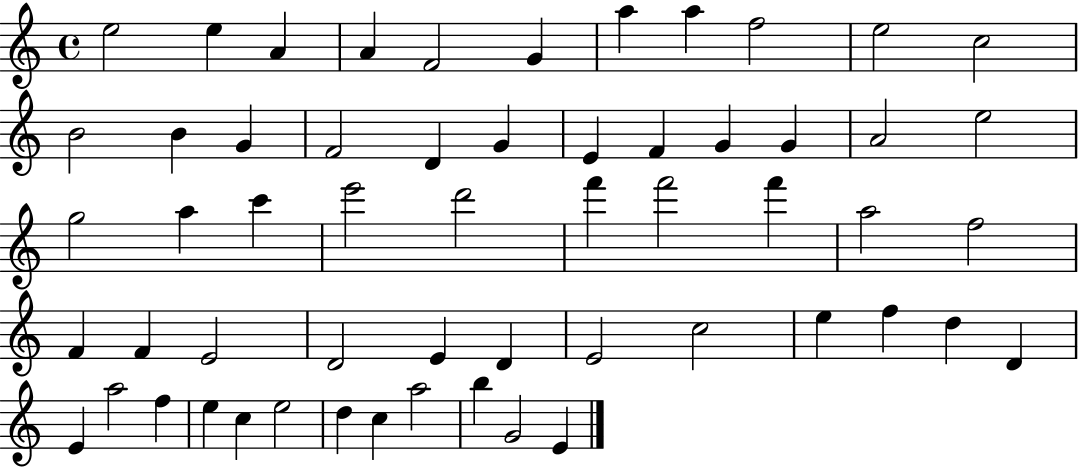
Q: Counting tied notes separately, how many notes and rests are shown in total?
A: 57